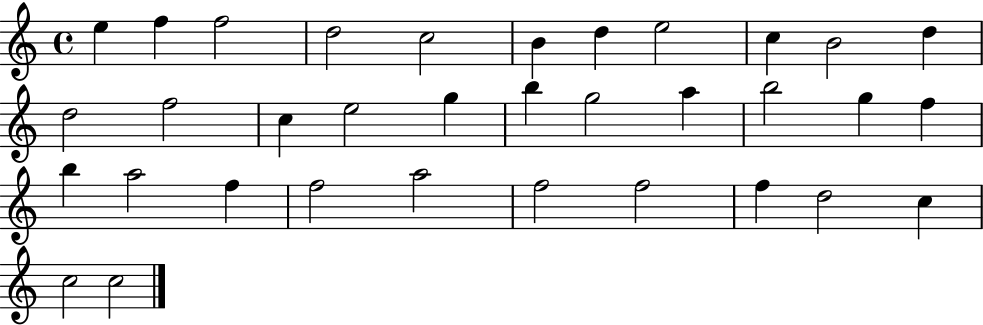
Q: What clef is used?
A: treble